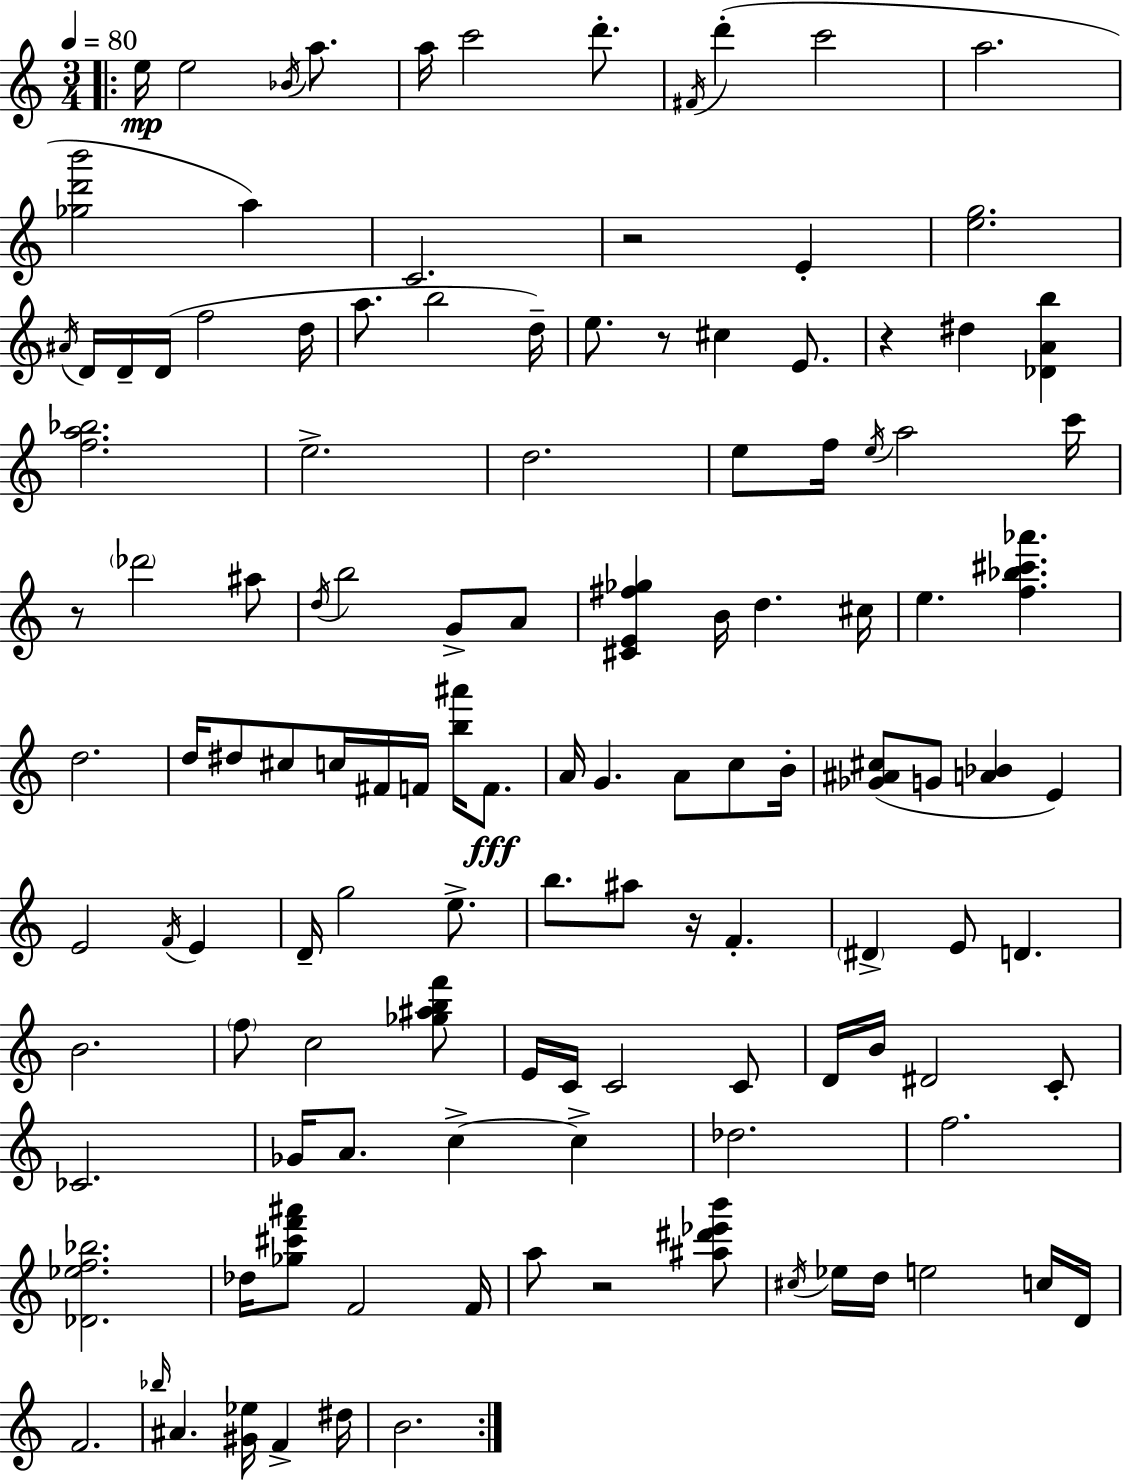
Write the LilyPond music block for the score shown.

{
  \clef treble
  \numericTimeSignature
  \time 3/4
  \key c \major
  \tempo 4 = 80
  \repeat volta 2 { \bar ".|:" e''16\mp e''2 \acciaccatura { bes'16 } a''8. | a''16 c'''2 d'''8.-. | \acciaccatura { fis'16 }( d'''4-. c'''2 | a''2. | \break <ges'' d''' b'''>2 a''4) | c'2. | r2 e'4-. | <e'' g''>2. | \break \acciaccatura { ais'16 } d'16 d'16-- d'16( f''2 d''16 | a''8. b''2 d''16--) | e''8. r8 cis''4 e'8. | r4 dis''4 <des' a' b''>4 | \break <f'' a'' bes''>2. | e''2.-> | d''2. | e''8 f''16 \acciaccatura { e''16 } a''2 c'''16 | \break r8 \parenthesize des'''2 ais''8 | \acciaccatura { d''16 } b''2 g'8-> a'8 | <cis' e' fis'' ges''>4 b'16 d''4. cis''16 | e''4. <f'' bes'' cis''' aes'''>4. | \break d''2. | d''16 dis''8 cis''8 c''16 fis'16 f'16 <b'' ais'''>16 f'8.\fff | a'16 g'4. a'8 c''8 b'16-. | <ges' ais' cis''>8( g'8 <a' bes'>4 e'4) | \break e'2 \acciaccatura { f'16 } e'4 | d'16-- g''2 e''8.-> | b''8. ais''8 r16 f'4.-. | \parenthesize dis'4-> e'8 d'4. | \break b'2. | \parenthesize f''8 c''2 <ges'' ais'' b'' f'''>8 | e'16 c'16 c'2 c'8 | d'16 b'16 dis'2 c'8-. | \break ces'2. | ges'16 a'8. c''4->~ c''4-> | des''2. | f''2. | \break <des' ees'' f'' bes''>2. | des''16 <ges'' cis''' f''' ais'''>8 f'2 f'16 | a''8 r2 <ais'' dis''' ees''' b'''>8 | \acciaccatura { cis''16 } ees''16 d''16 e''2 c''16 d'16 | \break f'2. | \grace { bes''16 } ais'4. <gis' ees''>16 f'4-> dis''16 | b'2. | }
}